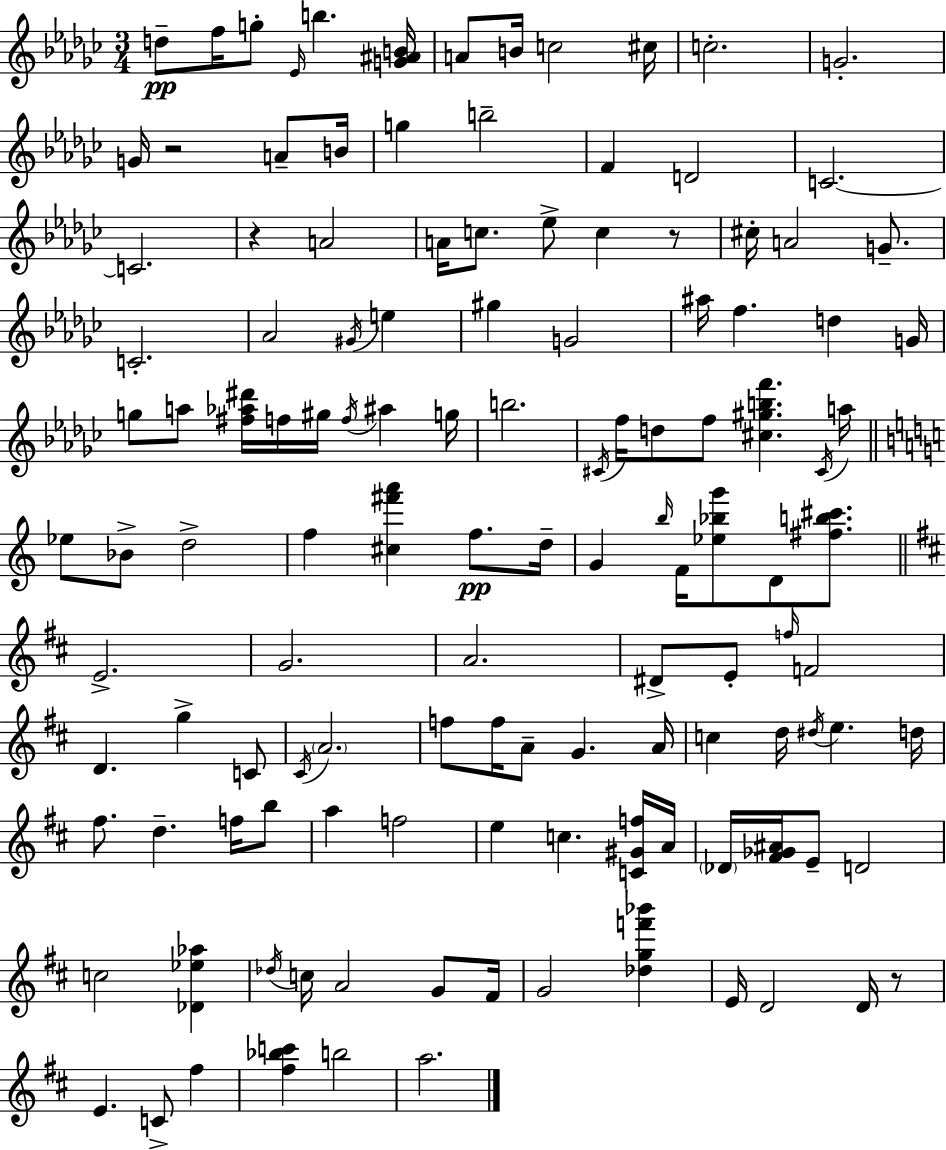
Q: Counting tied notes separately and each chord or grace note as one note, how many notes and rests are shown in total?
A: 126